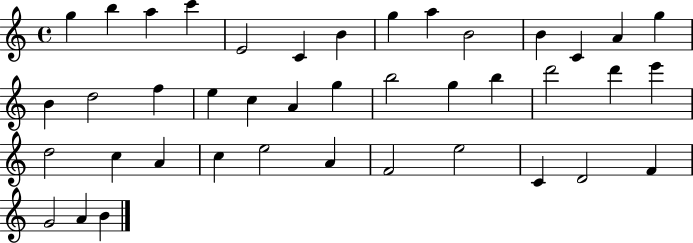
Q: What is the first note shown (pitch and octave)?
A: G5